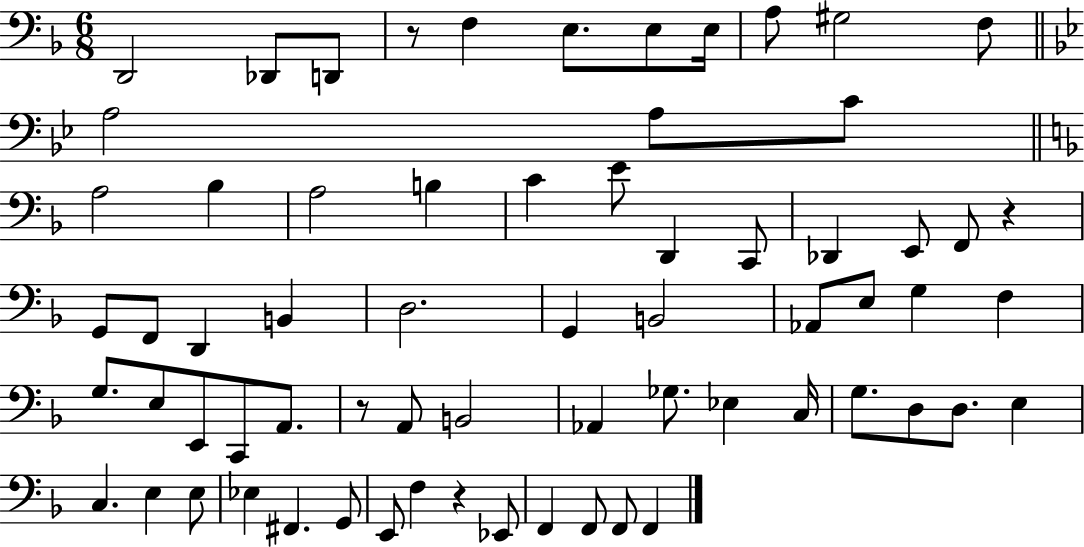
D2/h Db2/e D2/e R/e F3/q E3/e. E3/e E3/s A3/e G#3/h F3/e A3/h A3/e C4/e A3/h Bb3/q A3/h B3/q C4/q E4/e D2/q C2/e Db2/q E2/e F2/e R/q G2/e F2/e D2/q B2/q D3/h. G2/q B2/h Ab2/e E3/e G3/q F3/q G3/e. E3/e E2/e C2/e A2/e. R/e A2/e B2/h Ab2/q Gb3/e. Eb3/q C3/s G3/e. D3/e D3/e. E3/q C3/q. E3/q E3/e Eb3/q F#2/q. G2/e E2/e F3/q R/q Eb2/e F2/q F2/e F2/e F2/q